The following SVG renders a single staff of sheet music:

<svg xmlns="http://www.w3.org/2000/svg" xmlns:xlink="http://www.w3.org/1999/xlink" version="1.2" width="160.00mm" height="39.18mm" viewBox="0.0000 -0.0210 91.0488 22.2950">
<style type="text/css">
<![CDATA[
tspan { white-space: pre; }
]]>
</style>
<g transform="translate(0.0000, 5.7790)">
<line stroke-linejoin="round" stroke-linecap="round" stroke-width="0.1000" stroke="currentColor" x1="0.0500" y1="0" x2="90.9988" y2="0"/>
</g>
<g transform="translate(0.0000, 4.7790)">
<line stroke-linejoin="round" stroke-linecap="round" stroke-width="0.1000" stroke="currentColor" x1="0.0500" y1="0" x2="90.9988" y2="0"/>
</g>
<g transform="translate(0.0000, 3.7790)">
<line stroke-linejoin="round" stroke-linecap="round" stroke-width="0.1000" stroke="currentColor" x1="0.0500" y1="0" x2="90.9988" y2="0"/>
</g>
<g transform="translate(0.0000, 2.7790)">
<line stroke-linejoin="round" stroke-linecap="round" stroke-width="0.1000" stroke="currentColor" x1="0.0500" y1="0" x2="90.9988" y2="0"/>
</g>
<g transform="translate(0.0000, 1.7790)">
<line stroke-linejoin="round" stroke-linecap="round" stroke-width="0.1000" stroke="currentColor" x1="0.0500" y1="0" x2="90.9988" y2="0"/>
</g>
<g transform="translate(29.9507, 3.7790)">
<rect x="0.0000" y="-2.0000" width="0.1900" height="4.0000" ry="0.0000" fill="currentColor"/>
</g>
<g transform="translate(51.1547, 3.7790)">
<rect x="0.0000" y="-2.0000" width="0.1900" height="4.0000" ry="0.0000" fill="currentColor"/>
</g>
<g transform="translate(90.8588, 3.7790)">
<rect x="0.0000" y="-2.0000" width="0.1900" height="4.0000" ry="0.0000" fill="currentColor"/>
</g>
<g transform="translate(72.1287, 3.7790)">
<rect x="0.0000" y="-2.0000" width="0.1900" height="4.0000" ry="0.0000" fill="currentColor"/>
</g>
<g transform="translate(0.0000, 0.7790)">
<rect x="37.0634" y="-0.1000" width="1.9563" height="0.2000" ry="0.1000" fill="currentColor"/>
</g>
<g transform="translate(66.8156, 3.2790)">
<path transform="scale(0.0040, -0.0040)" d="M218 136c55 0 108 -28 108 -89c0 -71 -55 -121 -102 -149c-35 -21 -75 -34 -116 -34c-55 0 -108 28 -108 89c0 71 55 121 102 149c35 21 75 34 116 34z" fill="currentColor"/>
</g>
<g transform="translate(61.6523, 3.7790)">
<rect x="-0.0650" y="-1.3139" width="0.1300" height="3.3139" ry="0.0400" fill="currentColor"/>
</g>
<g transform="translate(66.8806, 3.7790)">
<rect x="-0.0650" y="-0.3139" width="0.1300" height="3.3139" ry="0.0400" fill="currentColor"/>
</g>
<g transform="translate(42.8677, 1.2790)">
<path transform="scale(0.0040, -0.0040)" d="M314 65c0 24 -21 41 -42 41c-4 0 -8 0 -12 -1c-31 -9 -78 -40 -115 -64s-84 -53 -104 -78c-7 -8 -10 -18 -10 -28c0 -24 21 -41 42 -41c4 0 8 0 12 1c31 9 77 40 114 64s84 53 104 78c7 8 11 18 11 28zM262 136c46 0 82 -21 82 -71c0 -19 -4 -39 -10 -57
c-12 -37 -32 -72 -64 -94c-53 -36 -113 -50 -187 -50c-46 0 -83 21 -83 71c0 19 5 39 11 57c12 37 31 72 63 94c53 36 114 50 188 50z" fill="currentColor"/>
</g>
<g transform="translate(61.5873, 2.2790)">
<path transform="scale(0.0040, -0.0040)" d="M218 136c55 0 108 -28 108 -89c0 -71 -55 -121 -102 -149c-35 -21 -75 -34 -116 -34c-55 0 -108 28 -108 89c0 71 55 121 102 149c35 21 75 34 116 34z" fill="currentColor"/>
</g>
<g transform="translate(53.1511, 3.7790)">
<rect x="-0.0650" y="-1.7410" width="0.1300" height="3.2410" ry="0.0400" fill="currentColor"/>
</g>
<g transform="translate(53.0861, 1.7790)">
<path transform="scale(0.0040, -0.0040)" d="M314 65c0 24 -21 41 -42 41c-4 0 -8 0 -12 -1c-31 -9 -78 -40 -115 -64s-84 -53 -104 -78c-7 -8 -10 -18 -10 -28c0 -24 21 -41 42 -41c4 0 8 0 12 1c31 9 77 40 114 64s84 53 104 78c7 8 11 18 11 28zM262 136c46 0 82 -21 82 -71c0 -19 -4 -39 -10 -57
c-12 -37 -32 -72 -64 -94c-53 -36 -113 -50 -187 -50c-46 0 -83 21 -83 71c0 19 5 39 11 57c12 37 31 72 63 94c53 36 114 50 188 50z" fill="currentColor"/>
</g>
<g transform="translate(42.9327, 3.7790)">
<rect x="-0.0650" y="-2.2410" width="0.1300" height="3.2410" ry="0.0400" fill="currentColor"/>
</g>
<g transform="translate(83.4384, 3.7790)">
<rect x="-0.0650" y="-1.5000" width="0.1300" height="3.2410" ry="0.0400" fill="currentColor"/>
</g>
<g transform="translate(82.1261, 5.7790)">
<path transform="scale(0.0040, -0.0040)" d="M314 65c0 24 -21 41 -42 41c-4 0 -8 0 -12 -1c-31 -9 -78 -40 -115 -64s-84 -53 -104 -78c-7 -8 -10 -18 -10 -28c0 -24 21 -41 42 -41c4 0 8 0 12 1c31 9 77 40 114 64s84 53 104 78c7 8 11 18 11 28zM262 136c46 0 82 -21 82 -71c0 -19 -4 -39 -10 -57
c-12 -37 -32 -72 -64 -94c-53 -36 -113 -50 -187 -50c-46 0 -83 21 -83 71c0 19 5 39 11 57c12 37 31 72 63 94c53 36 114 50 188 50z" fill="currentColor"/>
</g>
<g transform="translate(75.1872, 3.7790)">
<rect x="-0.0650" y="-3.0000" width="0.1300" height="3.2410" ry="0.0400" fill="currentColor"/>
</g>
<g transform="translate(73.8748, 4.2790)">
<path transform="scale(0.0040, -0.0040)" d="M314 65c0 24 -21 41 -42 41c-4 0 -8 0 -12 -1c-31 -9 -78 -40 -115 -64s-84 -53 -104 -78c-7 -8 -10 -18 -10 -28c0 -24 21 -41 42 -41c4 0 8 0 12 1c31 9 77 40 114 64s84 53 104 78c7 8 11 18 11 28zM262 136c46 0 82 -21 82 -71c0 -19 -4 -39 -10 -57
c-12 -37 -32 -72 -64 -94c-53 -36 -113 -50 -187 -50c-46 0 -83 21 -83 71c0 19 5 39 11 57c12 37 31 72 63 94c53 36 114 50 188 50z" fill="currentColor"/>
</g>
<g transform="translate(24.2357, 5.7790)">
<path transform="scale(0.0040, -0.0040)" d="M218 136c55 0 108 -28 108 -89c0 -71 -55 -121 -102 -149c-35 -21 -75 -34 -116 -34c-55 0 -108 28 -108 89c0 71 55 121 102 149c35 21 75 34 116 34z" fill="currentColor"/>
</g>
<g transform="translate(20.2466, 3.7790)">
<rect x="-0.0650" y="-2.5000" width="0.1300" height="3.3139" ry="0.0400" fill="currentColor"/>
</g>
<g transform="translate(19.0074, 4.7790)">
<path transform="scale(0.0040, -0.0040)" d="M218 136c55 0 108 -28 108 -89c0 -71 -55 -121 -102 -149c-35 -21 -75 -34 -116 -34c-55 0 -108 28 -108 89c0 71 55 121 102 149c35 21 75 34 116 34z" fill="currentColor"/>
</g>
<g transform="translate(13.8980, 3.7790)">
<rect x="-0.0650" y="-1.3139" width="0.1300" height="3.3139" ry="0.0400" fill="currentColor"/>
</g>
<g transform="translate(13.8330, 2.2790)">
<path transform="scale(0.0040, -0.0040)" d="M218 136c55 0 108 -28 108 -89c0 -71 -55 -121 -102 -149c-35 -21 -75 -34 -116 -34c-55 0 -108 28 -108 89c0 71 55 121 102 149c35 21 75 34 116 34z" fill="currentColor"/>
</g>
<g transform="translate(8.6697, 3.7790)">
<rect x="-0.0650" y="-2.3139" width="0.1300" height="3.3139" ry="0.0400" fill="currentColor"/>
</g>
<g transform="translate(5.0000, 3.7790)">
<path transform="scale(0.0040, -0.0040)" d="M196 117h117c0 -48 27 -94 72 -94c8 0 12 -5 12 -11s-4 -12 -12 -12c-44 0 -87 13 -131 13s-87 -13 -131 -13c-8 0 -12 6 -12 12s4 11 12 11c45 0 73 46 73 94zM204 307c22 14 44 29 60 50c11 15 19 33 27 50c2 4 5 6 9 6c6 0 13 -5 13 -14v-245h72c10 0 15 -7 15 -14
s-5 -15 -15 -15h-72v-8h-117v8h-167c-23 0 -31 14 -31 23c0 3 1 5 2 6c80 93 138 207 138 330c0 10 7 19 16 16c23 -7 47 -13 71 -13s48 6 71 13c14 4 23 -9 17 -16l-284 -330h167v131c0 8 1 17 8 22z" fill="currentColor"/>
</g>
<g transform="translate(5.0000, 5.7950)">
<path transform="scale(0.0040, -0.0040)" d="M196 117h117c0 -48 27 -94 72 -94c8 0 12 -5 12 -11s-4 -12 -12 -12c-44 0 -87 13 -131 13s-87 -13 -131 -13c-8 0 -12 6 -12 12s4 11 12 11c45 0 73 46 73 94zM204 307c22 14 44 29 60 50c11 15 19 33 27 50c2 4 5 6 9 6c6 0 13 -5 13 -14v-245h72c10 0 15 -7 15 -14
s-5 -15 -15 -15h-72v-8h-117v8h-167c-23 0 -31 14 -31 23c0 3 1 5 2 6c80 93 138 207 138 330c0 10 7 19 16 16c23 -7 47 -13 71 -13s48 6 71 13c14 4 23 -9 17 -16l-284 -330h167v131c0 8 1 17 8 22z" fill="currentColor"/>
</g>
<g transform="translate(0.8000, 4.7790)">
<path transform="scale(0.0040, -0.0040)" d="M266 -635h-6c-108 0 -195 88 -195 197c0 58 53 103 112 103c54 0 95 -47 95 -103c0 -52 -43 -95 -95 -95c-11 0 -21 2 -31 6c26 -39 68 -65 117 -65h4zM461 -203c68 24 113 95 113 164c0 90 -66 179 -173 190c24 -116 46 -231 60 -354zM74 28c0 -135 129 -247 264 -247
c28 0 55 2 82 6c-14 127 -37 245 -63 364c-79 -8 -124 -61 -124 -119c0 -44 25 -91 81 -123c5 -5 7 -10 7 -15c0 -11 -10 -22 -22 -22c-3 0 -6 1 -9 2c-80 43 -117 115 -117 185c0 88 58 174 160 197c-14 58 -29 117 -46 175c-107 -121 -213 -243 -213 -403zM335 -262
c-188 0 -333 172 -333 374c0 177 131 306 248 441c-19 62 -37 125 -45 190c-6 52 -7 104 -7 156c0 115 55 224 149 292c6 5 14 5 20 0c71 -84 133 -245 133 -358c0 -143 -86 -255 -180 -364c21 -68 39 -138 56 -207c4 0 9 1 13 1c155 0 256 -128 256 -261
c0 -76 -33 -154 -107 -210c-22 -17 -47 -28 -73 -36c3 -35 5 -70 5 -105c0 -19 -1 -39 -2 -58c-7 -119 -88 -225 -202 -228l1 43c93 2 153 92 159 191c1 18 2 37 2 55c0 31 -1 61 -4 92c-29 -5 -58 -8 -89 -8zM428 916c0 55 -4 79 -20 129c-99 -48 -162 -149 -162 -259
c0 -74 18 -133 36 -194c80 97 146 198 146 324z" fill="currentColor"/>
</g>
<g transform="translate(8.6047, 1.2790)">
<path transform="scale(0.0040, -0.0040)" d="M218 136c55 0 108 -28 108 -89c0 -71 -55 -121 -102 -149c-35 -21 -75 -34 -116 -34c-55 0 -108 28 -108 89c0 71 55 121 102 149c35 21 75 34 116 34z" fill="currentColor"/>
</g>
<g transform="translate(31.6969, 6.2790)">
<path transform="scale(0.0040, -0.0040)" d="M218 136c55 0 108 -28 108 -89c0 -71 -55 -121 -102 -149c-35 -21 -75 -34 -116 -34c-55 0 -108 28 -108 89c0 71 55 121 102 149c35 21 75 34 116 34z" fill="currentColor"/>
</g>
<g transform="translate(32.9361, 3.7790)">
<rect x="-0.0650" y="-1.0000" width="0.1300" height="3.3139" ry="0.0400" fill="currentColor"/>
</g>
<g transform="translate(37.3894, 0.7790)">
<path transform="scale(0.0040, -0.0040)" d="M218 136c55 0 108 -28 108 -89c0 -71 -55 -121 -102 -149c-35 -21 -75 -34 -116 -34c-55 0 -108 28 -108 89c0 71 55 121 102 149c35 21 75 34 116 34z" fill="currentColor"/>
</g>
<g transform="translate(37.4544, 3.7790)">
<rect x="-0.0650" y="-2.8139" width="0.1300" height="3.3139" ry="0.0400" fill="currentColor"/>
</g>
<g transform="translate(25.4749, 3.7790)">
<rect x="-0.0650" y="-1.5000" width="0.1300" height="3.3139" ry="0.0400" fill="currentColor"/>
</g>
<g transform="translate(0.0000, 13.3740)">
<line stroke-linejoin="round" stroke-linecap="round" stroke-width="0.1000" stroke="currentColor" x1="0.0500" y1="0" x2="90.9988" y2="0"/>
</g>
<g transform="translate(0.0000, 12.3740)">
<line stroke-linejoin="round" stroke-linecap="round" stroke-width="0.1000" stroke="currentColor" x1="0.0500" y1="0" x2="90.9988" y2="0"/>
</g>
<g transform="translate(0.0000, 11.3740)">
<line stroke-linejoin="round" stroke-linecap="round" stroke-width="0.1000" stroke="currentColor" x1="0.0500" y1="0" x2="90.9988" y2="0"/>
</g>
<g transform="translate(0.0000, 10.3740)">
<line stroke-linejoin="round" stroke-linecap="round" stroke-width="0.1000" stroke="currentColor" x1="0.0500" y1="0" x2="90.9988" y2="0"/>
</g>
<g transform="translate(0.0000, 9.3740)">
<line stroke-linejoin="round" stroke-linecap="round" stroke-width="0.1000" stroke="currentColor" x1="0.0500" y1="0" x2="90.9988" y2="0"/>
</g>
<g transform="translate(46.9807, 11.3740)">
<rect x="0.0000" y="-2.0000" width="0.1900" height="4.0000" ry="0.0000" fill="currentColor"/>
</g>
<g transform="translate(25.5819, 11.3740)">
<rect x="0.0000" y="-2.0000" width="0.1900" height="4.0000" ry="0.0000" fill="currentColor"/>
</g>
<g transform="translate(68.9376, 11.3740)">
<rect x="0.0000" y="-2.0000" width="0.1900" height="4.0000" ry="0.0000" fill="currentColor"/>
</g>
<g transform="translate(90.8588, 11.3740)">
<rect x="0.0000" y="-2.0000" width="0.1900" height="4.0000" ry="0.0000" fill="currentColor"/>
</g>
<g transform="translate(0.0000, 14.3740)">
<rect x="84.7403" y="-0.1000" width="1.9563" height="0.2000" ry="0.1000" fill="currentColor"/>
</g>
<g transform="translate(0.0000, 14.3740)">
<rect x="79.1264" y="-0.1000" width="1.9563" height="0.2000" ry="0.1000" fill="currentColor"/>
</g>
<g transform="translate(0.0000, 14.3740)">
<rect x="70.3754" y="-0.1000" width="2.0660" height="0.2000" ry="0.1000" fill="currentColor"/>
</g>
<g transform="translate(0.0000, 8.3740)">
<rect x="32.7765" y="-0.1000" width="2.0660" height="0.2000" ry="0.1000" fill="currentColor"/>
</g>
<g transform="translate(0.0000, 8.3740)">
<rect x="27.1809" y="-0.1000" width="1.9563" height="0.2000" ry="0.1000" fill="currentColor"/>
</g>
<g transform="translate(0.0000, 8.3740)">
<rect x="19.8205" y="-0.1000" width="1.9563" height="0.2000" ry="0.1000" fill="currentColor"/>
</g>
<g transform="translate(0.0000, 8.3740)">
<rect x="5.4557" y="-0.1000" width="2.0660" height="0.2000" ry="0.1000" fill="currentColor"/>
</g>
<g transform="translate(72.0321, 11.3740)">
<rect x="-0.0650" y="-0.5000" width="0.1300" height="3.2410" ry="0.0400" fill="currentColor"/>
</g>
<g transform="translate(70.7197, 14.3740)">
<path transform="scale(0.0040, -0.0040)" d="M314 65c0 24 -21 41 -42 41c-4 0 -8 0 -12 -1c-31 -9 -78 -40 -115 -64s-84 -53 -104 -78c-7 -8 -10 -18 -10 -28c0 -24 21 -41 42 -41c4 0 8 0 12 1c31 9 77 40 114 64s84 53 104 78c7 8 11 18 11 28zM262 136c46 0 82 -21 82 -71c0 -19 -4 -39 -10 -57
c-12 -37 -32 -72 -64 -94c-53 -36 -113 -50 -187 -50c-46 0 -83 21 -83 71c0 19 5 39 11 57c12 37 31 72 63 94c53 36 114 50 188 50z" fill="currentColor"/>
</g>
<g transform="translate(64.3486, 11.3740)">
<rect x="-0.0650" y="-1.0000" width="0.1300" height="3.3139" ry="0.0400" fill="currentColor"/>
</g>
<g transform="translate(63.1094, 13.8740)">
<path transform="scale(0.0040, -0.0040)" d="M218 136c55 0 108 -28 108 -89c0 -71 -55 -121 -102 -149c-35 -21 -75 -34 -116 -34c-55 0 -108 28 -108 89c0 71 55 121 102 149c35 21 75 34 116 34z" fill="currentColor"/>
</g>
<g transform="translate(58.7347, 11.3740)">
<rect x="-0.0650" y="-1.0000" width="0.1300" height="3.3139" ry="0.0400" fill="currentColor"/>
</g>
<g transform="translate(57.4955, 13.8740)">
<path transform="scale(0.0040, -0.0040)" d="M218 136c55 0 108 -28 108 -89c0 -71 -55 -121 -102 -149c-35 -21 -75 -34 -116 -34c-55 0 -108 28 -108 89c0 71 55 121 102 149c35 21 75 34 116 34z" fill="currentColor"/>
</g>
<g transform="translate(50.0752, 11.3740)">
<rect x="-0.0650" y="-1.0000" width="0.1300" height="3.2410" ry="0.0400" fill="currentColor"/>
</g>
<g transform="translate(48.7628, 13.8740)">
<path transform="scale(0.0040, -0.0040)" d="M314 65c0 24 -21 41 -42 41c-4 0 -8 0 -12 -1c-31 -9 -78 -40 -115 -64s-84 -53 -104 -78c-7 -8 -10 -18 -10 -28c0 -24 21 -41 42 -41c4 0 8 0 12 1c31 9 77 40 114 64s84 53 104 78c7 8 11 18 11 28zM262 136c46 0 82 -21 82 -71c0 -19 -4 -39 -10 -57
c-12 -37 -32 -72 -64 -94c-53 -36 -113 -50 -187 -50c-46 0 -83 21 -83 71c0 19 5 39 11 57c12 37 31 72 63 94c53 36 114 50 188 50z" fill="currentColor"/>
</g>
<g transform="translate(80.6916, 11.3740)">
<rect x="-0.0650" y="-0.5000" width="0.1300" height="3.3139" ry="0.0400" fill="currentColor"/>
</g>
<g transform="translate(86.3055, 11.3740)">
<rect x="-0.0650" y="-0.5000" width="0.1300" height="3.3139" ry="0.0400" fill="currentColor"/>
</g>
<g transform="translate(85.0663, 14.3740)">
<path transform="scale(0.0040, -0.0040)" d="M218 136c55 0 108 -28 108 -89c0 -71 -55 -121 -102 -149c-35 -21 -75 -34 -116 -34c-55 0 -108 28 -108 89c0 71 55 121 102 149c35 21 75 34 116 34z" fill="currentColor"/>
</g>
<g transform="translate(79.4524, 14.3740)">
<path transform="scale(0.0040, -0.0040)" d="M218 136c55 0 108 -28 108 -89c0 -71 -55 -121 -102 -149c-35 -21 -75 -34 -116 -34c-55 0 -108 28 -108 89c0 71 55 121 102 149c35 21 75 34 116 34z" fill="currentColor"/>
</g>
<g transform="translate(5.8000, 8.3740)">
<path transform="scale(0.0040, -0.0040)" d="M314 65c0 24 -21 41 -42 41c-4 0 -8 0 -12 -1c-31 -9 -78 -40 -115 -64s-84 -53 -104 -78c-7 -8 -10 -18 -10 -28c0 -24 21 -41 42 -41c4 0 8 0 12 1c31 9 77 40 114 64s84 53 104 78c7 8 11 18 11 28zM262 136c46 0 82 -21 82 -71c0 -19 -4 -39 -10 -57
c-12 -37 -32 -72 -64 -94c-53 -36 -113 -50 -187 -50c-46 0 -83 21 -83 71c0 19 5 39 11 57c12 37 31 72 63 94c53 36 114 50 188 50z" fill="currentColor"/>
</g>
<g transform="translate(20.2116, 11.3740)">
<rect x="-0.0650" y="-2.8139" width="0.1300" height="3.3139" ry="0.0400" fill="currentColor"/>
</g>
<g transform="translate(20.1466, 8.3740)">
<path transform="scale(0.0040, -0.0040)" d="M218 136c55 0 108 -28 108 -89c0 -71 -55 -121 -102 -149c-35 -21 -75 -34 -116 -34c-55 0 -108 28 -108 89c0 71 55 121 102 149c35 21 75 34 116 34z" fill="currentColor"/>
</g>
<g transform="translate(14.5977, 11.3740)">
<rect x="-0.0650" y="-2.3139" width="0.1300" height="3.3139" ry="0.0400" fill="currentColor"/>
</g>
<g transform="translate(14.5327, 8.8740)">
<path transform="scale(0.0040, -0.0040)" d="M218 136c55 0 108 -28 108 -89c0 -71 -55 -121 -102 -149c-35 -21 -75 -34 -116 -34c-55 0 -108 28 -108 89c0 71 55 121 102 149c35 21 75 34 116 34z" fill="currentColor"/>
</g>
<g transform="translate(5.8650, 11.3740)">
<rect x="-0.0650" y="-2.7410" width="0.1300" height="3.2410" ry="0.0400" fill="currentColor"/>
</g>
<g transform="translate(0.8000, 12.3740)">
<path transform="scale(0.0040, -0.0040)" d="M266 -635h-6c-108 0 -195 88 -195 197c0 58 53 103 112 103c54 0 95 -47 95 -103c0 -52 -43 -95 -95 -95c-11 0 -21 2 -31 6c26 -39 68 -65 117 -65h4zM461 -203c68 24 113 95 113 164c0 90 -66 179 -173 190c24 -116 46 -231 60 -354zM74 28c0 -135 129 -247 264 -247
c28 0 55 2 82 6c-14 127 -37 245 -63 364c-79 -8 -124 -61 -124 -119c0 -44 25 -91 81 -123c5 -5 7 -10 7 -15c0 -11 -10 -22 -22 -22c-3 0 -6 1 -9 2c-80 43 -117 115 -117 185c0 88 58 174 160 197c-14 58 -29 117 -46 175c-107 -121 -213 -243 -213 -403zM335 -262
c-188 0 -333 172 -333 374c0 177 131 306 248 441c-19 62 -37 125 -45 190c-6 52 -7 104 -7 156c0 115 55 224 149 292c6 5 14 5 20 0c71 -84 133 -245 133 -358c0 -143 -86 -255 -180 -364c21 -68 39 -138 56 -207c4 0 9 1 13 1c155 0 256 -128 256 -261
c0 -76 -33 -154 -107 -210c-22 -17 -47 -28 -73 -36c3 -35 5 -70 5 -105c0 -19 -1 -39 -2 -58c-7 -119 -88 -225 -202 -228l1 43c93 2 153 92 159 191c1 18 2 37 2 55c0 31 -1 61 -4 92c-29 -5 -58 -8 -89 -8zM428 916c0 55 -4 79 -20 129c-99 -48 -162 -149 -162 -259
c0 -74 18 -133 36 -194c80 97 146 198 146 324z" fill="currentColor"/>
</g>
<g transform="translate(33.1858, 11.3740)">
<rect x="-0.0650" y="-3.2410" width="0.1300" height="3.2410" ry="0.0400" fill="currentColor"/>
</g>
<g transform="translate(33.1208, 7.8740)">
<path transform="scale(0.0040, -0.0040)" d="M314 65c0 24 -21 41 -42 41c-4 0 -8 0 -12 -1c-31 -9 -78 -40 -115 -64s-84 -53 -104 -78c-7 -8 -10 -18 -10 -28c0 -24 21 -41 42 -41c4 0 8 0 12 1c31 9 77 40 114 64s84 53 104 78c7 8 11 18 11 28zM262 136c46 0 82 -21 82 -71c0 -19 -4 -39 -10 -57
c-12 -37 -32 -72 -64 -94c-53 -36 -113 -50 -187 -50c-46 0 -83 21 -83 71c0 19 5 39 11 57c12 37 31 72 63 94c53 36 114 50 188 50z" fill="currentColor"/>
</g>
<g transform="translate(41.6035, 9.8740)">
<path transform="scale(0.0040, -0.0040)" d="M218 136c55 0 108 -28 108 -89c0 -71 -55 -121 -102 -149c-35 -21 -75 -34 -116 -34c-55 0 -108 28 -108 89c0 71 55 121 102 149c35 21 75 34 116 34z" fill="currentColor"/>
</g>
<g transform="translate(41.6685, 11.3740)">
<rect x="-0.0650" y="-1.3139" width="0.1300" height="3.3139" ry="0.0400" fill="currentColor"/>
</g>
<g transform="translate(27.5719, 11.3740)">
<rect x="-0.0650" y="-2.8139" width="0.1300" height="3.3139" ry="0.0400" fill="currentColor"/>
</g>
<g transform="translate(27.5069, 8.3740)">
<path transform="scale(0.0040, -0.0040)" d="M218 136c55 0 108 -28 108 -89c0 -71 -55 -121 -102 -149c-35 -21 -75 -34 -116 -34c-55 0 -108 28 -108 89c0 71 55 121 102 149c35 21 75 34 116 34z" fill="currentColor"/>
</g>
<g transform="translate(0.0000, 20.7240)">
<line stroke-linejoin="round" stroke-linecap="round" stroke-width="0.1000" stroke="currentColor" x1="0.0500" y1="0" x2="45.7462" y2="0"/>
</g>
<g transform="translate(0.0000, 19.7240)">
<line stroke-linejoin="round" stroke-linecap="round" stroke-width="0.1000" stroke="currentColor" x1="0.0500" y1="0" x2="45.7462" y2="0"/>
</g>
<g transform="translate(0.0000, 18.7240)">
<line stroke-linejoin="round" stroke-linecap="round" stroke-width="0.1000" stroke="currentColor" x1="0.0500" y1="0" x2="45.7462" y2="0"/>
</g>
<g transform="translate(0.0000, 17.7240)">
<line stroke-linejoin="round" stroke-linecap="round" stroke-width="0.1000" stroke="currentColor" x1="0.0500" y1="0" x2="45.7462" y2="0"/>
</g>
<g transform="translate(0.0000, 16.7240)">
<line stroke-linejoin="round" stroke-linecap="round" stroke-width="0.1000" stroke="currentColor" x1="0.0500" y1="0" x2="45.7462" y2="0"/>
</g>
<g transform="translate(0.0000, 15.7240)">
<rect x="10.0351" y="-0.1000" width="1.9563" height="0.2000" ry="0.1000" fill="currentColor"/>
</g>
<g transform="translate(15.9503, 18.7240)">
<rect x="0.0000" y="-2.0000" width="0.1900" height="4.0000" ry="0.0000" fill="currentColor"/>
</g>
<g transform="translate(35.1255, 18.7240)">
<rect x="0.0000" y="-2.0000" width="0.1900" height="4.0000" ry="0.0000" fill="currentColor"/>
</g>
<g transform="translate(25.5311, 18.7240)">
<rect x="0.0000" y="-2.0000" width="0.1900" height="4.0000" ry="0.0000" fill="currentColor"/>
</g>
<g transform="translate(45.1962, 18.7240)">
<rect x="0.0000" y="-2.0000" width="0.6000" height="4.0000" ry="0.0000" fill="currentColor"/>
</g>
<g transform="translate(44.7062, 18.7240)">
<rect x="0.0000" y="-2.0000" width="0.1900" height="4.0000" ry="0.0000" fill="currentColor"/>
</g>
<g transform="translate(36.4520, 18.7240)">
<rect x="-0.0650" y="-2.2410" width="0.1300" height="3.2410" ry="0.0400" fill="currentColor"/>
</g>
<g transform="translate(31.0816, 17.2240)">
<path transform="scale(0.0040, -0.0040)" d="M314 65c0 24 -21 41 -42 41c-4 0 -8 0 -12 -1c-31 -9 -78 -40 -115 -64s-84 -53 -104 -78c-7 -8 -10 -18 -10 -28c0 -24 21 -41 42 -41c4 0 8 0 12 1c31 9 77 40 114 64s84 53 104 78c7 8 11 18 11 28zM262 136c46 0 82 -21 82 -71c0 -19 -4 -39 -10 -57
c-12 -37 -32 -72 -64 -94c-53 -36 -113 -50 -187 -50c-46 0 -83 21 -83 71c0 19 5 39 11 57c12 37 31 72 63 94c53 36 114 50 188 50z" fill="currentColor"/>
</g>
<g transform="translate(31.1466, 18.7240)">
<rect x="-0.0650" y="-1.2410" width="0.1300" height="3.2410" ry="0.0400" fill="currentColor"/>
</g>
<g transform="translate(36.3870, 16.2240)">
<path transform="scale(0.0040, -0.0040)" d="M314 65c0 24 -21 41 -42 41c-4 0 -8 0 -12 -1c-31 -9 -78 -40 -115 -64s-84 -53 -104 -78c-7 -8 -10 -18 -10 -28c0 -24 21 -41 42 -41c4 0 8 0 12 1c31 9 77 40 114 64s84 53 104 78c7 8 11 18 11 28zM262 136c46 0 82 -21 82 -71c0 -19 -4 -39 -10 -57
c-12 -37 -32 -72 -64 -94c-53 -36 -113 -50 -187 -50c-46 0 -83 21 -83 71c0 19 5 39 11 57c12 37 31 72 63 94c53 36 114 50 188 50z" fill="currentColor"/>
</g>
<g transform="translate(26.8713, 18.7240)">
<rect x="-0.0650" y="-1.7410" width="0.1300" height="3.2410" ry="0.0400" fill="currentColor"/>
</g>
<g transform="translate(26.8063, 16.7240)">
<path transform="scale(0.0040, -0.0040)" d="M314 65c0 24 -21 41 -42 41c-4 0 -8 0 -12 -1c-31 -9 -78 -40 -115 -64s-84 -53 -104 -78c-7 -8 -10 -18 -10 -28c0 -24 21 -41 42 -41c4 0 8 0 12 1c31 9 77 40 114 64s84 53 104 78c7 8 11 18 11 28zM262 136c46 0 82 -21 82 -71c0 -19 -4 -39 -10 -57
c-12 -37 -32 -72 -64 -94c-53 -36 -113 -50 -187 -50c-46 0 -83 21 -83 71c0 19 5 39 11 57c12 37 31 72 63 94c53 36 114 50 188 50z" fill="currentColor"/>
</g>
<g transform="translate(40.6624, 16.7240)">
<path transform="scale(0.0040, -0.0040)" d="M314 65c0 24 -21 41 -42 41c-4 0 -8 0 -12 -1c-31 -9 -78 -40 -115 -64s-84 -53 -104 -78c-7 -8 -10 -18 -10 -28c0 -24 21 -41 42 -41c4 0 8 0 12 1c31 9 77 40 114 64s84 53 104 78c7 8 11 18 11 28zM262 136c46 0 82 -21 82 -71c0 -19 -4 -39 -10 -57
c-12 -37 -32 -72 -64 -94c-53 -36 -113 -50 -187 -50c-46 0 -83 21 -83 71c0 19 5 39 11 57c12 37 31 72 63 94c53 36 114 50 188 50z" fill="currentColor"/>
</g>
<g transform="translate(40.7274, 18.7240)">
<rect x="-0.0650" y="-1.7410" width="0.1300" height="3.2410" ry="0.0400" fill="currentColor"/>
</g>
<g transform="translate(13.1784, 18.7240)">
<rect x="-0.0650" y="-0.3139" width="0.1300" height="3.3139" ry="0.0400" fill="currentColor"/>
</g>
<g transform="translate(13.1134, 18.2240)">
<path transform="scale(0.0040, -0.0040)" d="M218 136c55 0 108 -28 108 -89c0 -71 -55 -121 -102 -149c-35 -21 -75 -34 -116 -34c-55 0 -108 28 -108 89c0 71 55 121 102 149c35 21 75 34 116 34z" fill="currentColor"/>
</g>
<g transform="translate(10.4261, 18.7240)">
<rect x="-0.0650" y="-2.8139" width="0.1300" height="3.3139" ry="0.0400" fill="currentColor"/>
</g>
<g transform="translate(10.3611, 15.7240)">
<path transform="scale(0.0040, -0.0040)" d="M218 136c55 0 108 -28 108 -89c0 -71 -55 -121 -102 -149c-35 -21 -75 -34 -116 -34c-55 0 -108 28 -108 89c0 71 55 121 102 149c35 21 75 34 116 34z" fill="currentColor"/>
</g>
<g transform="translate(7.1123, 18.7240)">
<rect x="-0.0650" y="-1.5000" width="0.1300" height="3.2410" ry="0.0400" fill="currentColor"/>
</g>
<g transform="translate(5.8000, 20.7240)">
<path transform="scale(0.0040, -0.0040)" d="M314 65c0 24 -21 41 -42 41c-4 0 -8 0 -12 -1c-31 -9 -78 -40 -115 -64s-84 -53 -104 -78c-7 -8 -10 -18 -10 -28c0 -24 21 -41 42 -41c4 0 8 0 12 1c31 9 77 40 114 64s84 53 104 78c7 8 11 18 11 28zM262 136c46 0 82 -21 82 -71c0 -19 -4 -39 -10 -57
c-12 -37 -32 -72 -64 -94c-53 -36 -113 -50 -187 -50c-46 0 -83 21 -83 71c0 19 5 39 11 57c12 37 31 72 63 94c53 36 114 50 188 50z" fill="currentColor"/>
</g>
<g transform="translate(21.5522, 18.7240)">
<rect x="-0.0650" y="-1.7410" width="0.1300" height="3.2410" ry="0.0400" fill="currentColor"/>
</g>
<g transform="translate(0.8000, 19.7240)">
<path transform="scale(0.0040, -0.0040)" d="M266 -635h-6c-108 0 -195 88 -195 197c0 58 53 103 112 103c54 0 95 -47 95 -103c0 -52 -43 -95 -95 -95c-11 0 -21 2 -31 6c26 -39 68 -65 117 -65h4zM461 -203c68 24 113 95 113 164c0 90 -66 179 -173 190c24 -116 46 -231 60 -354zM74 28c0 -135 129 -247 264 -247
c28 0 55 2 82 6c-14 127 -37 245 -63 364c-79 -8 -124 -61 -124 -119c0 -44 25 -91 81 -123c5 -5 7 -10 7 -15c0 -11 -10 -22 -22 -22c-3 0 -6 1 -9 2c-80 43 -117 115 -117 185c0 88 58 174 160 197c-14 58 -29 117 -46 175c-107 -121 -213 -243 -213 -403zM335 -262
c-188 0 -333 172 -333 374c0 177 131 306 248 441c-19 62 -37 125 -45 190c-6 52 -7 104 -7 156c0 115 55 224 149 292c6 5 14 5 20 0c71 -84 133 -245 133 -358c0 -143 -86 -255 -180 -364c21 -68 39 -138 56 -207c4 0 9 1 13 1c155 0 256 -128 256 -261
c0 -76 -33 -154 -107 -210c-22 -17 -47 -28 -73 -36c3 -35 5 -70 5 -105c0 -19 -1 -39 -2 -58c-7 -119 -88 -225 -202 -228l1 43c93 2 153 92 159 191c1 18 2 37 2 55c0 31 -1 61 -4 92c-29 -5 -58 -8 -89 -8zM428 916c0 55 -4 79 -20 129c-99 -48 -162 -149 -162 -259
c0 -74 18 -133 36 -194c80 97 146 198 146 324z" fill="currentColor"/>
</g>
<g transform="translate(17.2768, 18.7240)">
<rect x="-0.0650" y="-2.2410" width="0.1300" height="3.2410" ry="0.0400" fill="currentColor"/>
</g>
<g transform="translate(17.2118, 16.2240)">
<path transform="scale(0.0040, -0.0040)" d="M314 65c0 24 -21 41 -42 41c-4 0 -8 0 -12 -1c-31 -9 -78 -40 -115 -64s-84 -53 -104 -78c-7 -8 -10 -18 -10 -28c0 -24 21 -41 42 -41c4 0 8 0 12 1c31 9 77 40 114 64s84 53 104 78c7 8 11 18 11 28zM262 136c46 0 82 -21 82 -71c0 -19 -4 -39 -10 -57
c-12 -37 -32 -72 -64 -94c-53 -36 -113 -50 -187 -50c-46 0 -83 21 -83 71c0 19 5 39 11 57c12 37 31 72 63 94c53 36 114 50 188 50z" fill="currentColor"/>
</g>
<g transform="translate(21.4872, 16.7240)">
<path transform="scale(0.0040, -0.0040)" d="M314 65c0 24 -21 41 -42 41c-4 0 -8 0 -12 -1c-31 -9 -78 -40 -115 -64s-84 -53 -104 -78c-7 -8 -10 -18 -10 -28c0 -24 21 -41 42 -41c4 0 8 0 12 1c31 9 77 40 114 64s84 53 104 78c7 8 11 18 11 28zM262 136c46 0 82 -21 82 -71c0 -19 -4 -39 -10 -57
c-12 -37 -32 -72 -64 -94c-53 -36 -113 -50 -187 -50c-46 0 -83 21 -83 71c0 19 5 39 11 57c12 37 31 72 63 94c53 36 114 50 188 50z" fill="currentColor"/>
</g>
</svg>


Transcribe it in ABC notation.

X:1
T:
M:4/4
L:1/8
K:C
g2 e2 G2 E2 | D2 a2 g4 | f4 e2 c2 | A4 E4 |
a4 g2 a2 | a2 b4 e2 | D4 D2 D2 | C4 C2 C2 |
E4 a2 c2 | g4 f4 | f4 e4 | g4 f4 |]